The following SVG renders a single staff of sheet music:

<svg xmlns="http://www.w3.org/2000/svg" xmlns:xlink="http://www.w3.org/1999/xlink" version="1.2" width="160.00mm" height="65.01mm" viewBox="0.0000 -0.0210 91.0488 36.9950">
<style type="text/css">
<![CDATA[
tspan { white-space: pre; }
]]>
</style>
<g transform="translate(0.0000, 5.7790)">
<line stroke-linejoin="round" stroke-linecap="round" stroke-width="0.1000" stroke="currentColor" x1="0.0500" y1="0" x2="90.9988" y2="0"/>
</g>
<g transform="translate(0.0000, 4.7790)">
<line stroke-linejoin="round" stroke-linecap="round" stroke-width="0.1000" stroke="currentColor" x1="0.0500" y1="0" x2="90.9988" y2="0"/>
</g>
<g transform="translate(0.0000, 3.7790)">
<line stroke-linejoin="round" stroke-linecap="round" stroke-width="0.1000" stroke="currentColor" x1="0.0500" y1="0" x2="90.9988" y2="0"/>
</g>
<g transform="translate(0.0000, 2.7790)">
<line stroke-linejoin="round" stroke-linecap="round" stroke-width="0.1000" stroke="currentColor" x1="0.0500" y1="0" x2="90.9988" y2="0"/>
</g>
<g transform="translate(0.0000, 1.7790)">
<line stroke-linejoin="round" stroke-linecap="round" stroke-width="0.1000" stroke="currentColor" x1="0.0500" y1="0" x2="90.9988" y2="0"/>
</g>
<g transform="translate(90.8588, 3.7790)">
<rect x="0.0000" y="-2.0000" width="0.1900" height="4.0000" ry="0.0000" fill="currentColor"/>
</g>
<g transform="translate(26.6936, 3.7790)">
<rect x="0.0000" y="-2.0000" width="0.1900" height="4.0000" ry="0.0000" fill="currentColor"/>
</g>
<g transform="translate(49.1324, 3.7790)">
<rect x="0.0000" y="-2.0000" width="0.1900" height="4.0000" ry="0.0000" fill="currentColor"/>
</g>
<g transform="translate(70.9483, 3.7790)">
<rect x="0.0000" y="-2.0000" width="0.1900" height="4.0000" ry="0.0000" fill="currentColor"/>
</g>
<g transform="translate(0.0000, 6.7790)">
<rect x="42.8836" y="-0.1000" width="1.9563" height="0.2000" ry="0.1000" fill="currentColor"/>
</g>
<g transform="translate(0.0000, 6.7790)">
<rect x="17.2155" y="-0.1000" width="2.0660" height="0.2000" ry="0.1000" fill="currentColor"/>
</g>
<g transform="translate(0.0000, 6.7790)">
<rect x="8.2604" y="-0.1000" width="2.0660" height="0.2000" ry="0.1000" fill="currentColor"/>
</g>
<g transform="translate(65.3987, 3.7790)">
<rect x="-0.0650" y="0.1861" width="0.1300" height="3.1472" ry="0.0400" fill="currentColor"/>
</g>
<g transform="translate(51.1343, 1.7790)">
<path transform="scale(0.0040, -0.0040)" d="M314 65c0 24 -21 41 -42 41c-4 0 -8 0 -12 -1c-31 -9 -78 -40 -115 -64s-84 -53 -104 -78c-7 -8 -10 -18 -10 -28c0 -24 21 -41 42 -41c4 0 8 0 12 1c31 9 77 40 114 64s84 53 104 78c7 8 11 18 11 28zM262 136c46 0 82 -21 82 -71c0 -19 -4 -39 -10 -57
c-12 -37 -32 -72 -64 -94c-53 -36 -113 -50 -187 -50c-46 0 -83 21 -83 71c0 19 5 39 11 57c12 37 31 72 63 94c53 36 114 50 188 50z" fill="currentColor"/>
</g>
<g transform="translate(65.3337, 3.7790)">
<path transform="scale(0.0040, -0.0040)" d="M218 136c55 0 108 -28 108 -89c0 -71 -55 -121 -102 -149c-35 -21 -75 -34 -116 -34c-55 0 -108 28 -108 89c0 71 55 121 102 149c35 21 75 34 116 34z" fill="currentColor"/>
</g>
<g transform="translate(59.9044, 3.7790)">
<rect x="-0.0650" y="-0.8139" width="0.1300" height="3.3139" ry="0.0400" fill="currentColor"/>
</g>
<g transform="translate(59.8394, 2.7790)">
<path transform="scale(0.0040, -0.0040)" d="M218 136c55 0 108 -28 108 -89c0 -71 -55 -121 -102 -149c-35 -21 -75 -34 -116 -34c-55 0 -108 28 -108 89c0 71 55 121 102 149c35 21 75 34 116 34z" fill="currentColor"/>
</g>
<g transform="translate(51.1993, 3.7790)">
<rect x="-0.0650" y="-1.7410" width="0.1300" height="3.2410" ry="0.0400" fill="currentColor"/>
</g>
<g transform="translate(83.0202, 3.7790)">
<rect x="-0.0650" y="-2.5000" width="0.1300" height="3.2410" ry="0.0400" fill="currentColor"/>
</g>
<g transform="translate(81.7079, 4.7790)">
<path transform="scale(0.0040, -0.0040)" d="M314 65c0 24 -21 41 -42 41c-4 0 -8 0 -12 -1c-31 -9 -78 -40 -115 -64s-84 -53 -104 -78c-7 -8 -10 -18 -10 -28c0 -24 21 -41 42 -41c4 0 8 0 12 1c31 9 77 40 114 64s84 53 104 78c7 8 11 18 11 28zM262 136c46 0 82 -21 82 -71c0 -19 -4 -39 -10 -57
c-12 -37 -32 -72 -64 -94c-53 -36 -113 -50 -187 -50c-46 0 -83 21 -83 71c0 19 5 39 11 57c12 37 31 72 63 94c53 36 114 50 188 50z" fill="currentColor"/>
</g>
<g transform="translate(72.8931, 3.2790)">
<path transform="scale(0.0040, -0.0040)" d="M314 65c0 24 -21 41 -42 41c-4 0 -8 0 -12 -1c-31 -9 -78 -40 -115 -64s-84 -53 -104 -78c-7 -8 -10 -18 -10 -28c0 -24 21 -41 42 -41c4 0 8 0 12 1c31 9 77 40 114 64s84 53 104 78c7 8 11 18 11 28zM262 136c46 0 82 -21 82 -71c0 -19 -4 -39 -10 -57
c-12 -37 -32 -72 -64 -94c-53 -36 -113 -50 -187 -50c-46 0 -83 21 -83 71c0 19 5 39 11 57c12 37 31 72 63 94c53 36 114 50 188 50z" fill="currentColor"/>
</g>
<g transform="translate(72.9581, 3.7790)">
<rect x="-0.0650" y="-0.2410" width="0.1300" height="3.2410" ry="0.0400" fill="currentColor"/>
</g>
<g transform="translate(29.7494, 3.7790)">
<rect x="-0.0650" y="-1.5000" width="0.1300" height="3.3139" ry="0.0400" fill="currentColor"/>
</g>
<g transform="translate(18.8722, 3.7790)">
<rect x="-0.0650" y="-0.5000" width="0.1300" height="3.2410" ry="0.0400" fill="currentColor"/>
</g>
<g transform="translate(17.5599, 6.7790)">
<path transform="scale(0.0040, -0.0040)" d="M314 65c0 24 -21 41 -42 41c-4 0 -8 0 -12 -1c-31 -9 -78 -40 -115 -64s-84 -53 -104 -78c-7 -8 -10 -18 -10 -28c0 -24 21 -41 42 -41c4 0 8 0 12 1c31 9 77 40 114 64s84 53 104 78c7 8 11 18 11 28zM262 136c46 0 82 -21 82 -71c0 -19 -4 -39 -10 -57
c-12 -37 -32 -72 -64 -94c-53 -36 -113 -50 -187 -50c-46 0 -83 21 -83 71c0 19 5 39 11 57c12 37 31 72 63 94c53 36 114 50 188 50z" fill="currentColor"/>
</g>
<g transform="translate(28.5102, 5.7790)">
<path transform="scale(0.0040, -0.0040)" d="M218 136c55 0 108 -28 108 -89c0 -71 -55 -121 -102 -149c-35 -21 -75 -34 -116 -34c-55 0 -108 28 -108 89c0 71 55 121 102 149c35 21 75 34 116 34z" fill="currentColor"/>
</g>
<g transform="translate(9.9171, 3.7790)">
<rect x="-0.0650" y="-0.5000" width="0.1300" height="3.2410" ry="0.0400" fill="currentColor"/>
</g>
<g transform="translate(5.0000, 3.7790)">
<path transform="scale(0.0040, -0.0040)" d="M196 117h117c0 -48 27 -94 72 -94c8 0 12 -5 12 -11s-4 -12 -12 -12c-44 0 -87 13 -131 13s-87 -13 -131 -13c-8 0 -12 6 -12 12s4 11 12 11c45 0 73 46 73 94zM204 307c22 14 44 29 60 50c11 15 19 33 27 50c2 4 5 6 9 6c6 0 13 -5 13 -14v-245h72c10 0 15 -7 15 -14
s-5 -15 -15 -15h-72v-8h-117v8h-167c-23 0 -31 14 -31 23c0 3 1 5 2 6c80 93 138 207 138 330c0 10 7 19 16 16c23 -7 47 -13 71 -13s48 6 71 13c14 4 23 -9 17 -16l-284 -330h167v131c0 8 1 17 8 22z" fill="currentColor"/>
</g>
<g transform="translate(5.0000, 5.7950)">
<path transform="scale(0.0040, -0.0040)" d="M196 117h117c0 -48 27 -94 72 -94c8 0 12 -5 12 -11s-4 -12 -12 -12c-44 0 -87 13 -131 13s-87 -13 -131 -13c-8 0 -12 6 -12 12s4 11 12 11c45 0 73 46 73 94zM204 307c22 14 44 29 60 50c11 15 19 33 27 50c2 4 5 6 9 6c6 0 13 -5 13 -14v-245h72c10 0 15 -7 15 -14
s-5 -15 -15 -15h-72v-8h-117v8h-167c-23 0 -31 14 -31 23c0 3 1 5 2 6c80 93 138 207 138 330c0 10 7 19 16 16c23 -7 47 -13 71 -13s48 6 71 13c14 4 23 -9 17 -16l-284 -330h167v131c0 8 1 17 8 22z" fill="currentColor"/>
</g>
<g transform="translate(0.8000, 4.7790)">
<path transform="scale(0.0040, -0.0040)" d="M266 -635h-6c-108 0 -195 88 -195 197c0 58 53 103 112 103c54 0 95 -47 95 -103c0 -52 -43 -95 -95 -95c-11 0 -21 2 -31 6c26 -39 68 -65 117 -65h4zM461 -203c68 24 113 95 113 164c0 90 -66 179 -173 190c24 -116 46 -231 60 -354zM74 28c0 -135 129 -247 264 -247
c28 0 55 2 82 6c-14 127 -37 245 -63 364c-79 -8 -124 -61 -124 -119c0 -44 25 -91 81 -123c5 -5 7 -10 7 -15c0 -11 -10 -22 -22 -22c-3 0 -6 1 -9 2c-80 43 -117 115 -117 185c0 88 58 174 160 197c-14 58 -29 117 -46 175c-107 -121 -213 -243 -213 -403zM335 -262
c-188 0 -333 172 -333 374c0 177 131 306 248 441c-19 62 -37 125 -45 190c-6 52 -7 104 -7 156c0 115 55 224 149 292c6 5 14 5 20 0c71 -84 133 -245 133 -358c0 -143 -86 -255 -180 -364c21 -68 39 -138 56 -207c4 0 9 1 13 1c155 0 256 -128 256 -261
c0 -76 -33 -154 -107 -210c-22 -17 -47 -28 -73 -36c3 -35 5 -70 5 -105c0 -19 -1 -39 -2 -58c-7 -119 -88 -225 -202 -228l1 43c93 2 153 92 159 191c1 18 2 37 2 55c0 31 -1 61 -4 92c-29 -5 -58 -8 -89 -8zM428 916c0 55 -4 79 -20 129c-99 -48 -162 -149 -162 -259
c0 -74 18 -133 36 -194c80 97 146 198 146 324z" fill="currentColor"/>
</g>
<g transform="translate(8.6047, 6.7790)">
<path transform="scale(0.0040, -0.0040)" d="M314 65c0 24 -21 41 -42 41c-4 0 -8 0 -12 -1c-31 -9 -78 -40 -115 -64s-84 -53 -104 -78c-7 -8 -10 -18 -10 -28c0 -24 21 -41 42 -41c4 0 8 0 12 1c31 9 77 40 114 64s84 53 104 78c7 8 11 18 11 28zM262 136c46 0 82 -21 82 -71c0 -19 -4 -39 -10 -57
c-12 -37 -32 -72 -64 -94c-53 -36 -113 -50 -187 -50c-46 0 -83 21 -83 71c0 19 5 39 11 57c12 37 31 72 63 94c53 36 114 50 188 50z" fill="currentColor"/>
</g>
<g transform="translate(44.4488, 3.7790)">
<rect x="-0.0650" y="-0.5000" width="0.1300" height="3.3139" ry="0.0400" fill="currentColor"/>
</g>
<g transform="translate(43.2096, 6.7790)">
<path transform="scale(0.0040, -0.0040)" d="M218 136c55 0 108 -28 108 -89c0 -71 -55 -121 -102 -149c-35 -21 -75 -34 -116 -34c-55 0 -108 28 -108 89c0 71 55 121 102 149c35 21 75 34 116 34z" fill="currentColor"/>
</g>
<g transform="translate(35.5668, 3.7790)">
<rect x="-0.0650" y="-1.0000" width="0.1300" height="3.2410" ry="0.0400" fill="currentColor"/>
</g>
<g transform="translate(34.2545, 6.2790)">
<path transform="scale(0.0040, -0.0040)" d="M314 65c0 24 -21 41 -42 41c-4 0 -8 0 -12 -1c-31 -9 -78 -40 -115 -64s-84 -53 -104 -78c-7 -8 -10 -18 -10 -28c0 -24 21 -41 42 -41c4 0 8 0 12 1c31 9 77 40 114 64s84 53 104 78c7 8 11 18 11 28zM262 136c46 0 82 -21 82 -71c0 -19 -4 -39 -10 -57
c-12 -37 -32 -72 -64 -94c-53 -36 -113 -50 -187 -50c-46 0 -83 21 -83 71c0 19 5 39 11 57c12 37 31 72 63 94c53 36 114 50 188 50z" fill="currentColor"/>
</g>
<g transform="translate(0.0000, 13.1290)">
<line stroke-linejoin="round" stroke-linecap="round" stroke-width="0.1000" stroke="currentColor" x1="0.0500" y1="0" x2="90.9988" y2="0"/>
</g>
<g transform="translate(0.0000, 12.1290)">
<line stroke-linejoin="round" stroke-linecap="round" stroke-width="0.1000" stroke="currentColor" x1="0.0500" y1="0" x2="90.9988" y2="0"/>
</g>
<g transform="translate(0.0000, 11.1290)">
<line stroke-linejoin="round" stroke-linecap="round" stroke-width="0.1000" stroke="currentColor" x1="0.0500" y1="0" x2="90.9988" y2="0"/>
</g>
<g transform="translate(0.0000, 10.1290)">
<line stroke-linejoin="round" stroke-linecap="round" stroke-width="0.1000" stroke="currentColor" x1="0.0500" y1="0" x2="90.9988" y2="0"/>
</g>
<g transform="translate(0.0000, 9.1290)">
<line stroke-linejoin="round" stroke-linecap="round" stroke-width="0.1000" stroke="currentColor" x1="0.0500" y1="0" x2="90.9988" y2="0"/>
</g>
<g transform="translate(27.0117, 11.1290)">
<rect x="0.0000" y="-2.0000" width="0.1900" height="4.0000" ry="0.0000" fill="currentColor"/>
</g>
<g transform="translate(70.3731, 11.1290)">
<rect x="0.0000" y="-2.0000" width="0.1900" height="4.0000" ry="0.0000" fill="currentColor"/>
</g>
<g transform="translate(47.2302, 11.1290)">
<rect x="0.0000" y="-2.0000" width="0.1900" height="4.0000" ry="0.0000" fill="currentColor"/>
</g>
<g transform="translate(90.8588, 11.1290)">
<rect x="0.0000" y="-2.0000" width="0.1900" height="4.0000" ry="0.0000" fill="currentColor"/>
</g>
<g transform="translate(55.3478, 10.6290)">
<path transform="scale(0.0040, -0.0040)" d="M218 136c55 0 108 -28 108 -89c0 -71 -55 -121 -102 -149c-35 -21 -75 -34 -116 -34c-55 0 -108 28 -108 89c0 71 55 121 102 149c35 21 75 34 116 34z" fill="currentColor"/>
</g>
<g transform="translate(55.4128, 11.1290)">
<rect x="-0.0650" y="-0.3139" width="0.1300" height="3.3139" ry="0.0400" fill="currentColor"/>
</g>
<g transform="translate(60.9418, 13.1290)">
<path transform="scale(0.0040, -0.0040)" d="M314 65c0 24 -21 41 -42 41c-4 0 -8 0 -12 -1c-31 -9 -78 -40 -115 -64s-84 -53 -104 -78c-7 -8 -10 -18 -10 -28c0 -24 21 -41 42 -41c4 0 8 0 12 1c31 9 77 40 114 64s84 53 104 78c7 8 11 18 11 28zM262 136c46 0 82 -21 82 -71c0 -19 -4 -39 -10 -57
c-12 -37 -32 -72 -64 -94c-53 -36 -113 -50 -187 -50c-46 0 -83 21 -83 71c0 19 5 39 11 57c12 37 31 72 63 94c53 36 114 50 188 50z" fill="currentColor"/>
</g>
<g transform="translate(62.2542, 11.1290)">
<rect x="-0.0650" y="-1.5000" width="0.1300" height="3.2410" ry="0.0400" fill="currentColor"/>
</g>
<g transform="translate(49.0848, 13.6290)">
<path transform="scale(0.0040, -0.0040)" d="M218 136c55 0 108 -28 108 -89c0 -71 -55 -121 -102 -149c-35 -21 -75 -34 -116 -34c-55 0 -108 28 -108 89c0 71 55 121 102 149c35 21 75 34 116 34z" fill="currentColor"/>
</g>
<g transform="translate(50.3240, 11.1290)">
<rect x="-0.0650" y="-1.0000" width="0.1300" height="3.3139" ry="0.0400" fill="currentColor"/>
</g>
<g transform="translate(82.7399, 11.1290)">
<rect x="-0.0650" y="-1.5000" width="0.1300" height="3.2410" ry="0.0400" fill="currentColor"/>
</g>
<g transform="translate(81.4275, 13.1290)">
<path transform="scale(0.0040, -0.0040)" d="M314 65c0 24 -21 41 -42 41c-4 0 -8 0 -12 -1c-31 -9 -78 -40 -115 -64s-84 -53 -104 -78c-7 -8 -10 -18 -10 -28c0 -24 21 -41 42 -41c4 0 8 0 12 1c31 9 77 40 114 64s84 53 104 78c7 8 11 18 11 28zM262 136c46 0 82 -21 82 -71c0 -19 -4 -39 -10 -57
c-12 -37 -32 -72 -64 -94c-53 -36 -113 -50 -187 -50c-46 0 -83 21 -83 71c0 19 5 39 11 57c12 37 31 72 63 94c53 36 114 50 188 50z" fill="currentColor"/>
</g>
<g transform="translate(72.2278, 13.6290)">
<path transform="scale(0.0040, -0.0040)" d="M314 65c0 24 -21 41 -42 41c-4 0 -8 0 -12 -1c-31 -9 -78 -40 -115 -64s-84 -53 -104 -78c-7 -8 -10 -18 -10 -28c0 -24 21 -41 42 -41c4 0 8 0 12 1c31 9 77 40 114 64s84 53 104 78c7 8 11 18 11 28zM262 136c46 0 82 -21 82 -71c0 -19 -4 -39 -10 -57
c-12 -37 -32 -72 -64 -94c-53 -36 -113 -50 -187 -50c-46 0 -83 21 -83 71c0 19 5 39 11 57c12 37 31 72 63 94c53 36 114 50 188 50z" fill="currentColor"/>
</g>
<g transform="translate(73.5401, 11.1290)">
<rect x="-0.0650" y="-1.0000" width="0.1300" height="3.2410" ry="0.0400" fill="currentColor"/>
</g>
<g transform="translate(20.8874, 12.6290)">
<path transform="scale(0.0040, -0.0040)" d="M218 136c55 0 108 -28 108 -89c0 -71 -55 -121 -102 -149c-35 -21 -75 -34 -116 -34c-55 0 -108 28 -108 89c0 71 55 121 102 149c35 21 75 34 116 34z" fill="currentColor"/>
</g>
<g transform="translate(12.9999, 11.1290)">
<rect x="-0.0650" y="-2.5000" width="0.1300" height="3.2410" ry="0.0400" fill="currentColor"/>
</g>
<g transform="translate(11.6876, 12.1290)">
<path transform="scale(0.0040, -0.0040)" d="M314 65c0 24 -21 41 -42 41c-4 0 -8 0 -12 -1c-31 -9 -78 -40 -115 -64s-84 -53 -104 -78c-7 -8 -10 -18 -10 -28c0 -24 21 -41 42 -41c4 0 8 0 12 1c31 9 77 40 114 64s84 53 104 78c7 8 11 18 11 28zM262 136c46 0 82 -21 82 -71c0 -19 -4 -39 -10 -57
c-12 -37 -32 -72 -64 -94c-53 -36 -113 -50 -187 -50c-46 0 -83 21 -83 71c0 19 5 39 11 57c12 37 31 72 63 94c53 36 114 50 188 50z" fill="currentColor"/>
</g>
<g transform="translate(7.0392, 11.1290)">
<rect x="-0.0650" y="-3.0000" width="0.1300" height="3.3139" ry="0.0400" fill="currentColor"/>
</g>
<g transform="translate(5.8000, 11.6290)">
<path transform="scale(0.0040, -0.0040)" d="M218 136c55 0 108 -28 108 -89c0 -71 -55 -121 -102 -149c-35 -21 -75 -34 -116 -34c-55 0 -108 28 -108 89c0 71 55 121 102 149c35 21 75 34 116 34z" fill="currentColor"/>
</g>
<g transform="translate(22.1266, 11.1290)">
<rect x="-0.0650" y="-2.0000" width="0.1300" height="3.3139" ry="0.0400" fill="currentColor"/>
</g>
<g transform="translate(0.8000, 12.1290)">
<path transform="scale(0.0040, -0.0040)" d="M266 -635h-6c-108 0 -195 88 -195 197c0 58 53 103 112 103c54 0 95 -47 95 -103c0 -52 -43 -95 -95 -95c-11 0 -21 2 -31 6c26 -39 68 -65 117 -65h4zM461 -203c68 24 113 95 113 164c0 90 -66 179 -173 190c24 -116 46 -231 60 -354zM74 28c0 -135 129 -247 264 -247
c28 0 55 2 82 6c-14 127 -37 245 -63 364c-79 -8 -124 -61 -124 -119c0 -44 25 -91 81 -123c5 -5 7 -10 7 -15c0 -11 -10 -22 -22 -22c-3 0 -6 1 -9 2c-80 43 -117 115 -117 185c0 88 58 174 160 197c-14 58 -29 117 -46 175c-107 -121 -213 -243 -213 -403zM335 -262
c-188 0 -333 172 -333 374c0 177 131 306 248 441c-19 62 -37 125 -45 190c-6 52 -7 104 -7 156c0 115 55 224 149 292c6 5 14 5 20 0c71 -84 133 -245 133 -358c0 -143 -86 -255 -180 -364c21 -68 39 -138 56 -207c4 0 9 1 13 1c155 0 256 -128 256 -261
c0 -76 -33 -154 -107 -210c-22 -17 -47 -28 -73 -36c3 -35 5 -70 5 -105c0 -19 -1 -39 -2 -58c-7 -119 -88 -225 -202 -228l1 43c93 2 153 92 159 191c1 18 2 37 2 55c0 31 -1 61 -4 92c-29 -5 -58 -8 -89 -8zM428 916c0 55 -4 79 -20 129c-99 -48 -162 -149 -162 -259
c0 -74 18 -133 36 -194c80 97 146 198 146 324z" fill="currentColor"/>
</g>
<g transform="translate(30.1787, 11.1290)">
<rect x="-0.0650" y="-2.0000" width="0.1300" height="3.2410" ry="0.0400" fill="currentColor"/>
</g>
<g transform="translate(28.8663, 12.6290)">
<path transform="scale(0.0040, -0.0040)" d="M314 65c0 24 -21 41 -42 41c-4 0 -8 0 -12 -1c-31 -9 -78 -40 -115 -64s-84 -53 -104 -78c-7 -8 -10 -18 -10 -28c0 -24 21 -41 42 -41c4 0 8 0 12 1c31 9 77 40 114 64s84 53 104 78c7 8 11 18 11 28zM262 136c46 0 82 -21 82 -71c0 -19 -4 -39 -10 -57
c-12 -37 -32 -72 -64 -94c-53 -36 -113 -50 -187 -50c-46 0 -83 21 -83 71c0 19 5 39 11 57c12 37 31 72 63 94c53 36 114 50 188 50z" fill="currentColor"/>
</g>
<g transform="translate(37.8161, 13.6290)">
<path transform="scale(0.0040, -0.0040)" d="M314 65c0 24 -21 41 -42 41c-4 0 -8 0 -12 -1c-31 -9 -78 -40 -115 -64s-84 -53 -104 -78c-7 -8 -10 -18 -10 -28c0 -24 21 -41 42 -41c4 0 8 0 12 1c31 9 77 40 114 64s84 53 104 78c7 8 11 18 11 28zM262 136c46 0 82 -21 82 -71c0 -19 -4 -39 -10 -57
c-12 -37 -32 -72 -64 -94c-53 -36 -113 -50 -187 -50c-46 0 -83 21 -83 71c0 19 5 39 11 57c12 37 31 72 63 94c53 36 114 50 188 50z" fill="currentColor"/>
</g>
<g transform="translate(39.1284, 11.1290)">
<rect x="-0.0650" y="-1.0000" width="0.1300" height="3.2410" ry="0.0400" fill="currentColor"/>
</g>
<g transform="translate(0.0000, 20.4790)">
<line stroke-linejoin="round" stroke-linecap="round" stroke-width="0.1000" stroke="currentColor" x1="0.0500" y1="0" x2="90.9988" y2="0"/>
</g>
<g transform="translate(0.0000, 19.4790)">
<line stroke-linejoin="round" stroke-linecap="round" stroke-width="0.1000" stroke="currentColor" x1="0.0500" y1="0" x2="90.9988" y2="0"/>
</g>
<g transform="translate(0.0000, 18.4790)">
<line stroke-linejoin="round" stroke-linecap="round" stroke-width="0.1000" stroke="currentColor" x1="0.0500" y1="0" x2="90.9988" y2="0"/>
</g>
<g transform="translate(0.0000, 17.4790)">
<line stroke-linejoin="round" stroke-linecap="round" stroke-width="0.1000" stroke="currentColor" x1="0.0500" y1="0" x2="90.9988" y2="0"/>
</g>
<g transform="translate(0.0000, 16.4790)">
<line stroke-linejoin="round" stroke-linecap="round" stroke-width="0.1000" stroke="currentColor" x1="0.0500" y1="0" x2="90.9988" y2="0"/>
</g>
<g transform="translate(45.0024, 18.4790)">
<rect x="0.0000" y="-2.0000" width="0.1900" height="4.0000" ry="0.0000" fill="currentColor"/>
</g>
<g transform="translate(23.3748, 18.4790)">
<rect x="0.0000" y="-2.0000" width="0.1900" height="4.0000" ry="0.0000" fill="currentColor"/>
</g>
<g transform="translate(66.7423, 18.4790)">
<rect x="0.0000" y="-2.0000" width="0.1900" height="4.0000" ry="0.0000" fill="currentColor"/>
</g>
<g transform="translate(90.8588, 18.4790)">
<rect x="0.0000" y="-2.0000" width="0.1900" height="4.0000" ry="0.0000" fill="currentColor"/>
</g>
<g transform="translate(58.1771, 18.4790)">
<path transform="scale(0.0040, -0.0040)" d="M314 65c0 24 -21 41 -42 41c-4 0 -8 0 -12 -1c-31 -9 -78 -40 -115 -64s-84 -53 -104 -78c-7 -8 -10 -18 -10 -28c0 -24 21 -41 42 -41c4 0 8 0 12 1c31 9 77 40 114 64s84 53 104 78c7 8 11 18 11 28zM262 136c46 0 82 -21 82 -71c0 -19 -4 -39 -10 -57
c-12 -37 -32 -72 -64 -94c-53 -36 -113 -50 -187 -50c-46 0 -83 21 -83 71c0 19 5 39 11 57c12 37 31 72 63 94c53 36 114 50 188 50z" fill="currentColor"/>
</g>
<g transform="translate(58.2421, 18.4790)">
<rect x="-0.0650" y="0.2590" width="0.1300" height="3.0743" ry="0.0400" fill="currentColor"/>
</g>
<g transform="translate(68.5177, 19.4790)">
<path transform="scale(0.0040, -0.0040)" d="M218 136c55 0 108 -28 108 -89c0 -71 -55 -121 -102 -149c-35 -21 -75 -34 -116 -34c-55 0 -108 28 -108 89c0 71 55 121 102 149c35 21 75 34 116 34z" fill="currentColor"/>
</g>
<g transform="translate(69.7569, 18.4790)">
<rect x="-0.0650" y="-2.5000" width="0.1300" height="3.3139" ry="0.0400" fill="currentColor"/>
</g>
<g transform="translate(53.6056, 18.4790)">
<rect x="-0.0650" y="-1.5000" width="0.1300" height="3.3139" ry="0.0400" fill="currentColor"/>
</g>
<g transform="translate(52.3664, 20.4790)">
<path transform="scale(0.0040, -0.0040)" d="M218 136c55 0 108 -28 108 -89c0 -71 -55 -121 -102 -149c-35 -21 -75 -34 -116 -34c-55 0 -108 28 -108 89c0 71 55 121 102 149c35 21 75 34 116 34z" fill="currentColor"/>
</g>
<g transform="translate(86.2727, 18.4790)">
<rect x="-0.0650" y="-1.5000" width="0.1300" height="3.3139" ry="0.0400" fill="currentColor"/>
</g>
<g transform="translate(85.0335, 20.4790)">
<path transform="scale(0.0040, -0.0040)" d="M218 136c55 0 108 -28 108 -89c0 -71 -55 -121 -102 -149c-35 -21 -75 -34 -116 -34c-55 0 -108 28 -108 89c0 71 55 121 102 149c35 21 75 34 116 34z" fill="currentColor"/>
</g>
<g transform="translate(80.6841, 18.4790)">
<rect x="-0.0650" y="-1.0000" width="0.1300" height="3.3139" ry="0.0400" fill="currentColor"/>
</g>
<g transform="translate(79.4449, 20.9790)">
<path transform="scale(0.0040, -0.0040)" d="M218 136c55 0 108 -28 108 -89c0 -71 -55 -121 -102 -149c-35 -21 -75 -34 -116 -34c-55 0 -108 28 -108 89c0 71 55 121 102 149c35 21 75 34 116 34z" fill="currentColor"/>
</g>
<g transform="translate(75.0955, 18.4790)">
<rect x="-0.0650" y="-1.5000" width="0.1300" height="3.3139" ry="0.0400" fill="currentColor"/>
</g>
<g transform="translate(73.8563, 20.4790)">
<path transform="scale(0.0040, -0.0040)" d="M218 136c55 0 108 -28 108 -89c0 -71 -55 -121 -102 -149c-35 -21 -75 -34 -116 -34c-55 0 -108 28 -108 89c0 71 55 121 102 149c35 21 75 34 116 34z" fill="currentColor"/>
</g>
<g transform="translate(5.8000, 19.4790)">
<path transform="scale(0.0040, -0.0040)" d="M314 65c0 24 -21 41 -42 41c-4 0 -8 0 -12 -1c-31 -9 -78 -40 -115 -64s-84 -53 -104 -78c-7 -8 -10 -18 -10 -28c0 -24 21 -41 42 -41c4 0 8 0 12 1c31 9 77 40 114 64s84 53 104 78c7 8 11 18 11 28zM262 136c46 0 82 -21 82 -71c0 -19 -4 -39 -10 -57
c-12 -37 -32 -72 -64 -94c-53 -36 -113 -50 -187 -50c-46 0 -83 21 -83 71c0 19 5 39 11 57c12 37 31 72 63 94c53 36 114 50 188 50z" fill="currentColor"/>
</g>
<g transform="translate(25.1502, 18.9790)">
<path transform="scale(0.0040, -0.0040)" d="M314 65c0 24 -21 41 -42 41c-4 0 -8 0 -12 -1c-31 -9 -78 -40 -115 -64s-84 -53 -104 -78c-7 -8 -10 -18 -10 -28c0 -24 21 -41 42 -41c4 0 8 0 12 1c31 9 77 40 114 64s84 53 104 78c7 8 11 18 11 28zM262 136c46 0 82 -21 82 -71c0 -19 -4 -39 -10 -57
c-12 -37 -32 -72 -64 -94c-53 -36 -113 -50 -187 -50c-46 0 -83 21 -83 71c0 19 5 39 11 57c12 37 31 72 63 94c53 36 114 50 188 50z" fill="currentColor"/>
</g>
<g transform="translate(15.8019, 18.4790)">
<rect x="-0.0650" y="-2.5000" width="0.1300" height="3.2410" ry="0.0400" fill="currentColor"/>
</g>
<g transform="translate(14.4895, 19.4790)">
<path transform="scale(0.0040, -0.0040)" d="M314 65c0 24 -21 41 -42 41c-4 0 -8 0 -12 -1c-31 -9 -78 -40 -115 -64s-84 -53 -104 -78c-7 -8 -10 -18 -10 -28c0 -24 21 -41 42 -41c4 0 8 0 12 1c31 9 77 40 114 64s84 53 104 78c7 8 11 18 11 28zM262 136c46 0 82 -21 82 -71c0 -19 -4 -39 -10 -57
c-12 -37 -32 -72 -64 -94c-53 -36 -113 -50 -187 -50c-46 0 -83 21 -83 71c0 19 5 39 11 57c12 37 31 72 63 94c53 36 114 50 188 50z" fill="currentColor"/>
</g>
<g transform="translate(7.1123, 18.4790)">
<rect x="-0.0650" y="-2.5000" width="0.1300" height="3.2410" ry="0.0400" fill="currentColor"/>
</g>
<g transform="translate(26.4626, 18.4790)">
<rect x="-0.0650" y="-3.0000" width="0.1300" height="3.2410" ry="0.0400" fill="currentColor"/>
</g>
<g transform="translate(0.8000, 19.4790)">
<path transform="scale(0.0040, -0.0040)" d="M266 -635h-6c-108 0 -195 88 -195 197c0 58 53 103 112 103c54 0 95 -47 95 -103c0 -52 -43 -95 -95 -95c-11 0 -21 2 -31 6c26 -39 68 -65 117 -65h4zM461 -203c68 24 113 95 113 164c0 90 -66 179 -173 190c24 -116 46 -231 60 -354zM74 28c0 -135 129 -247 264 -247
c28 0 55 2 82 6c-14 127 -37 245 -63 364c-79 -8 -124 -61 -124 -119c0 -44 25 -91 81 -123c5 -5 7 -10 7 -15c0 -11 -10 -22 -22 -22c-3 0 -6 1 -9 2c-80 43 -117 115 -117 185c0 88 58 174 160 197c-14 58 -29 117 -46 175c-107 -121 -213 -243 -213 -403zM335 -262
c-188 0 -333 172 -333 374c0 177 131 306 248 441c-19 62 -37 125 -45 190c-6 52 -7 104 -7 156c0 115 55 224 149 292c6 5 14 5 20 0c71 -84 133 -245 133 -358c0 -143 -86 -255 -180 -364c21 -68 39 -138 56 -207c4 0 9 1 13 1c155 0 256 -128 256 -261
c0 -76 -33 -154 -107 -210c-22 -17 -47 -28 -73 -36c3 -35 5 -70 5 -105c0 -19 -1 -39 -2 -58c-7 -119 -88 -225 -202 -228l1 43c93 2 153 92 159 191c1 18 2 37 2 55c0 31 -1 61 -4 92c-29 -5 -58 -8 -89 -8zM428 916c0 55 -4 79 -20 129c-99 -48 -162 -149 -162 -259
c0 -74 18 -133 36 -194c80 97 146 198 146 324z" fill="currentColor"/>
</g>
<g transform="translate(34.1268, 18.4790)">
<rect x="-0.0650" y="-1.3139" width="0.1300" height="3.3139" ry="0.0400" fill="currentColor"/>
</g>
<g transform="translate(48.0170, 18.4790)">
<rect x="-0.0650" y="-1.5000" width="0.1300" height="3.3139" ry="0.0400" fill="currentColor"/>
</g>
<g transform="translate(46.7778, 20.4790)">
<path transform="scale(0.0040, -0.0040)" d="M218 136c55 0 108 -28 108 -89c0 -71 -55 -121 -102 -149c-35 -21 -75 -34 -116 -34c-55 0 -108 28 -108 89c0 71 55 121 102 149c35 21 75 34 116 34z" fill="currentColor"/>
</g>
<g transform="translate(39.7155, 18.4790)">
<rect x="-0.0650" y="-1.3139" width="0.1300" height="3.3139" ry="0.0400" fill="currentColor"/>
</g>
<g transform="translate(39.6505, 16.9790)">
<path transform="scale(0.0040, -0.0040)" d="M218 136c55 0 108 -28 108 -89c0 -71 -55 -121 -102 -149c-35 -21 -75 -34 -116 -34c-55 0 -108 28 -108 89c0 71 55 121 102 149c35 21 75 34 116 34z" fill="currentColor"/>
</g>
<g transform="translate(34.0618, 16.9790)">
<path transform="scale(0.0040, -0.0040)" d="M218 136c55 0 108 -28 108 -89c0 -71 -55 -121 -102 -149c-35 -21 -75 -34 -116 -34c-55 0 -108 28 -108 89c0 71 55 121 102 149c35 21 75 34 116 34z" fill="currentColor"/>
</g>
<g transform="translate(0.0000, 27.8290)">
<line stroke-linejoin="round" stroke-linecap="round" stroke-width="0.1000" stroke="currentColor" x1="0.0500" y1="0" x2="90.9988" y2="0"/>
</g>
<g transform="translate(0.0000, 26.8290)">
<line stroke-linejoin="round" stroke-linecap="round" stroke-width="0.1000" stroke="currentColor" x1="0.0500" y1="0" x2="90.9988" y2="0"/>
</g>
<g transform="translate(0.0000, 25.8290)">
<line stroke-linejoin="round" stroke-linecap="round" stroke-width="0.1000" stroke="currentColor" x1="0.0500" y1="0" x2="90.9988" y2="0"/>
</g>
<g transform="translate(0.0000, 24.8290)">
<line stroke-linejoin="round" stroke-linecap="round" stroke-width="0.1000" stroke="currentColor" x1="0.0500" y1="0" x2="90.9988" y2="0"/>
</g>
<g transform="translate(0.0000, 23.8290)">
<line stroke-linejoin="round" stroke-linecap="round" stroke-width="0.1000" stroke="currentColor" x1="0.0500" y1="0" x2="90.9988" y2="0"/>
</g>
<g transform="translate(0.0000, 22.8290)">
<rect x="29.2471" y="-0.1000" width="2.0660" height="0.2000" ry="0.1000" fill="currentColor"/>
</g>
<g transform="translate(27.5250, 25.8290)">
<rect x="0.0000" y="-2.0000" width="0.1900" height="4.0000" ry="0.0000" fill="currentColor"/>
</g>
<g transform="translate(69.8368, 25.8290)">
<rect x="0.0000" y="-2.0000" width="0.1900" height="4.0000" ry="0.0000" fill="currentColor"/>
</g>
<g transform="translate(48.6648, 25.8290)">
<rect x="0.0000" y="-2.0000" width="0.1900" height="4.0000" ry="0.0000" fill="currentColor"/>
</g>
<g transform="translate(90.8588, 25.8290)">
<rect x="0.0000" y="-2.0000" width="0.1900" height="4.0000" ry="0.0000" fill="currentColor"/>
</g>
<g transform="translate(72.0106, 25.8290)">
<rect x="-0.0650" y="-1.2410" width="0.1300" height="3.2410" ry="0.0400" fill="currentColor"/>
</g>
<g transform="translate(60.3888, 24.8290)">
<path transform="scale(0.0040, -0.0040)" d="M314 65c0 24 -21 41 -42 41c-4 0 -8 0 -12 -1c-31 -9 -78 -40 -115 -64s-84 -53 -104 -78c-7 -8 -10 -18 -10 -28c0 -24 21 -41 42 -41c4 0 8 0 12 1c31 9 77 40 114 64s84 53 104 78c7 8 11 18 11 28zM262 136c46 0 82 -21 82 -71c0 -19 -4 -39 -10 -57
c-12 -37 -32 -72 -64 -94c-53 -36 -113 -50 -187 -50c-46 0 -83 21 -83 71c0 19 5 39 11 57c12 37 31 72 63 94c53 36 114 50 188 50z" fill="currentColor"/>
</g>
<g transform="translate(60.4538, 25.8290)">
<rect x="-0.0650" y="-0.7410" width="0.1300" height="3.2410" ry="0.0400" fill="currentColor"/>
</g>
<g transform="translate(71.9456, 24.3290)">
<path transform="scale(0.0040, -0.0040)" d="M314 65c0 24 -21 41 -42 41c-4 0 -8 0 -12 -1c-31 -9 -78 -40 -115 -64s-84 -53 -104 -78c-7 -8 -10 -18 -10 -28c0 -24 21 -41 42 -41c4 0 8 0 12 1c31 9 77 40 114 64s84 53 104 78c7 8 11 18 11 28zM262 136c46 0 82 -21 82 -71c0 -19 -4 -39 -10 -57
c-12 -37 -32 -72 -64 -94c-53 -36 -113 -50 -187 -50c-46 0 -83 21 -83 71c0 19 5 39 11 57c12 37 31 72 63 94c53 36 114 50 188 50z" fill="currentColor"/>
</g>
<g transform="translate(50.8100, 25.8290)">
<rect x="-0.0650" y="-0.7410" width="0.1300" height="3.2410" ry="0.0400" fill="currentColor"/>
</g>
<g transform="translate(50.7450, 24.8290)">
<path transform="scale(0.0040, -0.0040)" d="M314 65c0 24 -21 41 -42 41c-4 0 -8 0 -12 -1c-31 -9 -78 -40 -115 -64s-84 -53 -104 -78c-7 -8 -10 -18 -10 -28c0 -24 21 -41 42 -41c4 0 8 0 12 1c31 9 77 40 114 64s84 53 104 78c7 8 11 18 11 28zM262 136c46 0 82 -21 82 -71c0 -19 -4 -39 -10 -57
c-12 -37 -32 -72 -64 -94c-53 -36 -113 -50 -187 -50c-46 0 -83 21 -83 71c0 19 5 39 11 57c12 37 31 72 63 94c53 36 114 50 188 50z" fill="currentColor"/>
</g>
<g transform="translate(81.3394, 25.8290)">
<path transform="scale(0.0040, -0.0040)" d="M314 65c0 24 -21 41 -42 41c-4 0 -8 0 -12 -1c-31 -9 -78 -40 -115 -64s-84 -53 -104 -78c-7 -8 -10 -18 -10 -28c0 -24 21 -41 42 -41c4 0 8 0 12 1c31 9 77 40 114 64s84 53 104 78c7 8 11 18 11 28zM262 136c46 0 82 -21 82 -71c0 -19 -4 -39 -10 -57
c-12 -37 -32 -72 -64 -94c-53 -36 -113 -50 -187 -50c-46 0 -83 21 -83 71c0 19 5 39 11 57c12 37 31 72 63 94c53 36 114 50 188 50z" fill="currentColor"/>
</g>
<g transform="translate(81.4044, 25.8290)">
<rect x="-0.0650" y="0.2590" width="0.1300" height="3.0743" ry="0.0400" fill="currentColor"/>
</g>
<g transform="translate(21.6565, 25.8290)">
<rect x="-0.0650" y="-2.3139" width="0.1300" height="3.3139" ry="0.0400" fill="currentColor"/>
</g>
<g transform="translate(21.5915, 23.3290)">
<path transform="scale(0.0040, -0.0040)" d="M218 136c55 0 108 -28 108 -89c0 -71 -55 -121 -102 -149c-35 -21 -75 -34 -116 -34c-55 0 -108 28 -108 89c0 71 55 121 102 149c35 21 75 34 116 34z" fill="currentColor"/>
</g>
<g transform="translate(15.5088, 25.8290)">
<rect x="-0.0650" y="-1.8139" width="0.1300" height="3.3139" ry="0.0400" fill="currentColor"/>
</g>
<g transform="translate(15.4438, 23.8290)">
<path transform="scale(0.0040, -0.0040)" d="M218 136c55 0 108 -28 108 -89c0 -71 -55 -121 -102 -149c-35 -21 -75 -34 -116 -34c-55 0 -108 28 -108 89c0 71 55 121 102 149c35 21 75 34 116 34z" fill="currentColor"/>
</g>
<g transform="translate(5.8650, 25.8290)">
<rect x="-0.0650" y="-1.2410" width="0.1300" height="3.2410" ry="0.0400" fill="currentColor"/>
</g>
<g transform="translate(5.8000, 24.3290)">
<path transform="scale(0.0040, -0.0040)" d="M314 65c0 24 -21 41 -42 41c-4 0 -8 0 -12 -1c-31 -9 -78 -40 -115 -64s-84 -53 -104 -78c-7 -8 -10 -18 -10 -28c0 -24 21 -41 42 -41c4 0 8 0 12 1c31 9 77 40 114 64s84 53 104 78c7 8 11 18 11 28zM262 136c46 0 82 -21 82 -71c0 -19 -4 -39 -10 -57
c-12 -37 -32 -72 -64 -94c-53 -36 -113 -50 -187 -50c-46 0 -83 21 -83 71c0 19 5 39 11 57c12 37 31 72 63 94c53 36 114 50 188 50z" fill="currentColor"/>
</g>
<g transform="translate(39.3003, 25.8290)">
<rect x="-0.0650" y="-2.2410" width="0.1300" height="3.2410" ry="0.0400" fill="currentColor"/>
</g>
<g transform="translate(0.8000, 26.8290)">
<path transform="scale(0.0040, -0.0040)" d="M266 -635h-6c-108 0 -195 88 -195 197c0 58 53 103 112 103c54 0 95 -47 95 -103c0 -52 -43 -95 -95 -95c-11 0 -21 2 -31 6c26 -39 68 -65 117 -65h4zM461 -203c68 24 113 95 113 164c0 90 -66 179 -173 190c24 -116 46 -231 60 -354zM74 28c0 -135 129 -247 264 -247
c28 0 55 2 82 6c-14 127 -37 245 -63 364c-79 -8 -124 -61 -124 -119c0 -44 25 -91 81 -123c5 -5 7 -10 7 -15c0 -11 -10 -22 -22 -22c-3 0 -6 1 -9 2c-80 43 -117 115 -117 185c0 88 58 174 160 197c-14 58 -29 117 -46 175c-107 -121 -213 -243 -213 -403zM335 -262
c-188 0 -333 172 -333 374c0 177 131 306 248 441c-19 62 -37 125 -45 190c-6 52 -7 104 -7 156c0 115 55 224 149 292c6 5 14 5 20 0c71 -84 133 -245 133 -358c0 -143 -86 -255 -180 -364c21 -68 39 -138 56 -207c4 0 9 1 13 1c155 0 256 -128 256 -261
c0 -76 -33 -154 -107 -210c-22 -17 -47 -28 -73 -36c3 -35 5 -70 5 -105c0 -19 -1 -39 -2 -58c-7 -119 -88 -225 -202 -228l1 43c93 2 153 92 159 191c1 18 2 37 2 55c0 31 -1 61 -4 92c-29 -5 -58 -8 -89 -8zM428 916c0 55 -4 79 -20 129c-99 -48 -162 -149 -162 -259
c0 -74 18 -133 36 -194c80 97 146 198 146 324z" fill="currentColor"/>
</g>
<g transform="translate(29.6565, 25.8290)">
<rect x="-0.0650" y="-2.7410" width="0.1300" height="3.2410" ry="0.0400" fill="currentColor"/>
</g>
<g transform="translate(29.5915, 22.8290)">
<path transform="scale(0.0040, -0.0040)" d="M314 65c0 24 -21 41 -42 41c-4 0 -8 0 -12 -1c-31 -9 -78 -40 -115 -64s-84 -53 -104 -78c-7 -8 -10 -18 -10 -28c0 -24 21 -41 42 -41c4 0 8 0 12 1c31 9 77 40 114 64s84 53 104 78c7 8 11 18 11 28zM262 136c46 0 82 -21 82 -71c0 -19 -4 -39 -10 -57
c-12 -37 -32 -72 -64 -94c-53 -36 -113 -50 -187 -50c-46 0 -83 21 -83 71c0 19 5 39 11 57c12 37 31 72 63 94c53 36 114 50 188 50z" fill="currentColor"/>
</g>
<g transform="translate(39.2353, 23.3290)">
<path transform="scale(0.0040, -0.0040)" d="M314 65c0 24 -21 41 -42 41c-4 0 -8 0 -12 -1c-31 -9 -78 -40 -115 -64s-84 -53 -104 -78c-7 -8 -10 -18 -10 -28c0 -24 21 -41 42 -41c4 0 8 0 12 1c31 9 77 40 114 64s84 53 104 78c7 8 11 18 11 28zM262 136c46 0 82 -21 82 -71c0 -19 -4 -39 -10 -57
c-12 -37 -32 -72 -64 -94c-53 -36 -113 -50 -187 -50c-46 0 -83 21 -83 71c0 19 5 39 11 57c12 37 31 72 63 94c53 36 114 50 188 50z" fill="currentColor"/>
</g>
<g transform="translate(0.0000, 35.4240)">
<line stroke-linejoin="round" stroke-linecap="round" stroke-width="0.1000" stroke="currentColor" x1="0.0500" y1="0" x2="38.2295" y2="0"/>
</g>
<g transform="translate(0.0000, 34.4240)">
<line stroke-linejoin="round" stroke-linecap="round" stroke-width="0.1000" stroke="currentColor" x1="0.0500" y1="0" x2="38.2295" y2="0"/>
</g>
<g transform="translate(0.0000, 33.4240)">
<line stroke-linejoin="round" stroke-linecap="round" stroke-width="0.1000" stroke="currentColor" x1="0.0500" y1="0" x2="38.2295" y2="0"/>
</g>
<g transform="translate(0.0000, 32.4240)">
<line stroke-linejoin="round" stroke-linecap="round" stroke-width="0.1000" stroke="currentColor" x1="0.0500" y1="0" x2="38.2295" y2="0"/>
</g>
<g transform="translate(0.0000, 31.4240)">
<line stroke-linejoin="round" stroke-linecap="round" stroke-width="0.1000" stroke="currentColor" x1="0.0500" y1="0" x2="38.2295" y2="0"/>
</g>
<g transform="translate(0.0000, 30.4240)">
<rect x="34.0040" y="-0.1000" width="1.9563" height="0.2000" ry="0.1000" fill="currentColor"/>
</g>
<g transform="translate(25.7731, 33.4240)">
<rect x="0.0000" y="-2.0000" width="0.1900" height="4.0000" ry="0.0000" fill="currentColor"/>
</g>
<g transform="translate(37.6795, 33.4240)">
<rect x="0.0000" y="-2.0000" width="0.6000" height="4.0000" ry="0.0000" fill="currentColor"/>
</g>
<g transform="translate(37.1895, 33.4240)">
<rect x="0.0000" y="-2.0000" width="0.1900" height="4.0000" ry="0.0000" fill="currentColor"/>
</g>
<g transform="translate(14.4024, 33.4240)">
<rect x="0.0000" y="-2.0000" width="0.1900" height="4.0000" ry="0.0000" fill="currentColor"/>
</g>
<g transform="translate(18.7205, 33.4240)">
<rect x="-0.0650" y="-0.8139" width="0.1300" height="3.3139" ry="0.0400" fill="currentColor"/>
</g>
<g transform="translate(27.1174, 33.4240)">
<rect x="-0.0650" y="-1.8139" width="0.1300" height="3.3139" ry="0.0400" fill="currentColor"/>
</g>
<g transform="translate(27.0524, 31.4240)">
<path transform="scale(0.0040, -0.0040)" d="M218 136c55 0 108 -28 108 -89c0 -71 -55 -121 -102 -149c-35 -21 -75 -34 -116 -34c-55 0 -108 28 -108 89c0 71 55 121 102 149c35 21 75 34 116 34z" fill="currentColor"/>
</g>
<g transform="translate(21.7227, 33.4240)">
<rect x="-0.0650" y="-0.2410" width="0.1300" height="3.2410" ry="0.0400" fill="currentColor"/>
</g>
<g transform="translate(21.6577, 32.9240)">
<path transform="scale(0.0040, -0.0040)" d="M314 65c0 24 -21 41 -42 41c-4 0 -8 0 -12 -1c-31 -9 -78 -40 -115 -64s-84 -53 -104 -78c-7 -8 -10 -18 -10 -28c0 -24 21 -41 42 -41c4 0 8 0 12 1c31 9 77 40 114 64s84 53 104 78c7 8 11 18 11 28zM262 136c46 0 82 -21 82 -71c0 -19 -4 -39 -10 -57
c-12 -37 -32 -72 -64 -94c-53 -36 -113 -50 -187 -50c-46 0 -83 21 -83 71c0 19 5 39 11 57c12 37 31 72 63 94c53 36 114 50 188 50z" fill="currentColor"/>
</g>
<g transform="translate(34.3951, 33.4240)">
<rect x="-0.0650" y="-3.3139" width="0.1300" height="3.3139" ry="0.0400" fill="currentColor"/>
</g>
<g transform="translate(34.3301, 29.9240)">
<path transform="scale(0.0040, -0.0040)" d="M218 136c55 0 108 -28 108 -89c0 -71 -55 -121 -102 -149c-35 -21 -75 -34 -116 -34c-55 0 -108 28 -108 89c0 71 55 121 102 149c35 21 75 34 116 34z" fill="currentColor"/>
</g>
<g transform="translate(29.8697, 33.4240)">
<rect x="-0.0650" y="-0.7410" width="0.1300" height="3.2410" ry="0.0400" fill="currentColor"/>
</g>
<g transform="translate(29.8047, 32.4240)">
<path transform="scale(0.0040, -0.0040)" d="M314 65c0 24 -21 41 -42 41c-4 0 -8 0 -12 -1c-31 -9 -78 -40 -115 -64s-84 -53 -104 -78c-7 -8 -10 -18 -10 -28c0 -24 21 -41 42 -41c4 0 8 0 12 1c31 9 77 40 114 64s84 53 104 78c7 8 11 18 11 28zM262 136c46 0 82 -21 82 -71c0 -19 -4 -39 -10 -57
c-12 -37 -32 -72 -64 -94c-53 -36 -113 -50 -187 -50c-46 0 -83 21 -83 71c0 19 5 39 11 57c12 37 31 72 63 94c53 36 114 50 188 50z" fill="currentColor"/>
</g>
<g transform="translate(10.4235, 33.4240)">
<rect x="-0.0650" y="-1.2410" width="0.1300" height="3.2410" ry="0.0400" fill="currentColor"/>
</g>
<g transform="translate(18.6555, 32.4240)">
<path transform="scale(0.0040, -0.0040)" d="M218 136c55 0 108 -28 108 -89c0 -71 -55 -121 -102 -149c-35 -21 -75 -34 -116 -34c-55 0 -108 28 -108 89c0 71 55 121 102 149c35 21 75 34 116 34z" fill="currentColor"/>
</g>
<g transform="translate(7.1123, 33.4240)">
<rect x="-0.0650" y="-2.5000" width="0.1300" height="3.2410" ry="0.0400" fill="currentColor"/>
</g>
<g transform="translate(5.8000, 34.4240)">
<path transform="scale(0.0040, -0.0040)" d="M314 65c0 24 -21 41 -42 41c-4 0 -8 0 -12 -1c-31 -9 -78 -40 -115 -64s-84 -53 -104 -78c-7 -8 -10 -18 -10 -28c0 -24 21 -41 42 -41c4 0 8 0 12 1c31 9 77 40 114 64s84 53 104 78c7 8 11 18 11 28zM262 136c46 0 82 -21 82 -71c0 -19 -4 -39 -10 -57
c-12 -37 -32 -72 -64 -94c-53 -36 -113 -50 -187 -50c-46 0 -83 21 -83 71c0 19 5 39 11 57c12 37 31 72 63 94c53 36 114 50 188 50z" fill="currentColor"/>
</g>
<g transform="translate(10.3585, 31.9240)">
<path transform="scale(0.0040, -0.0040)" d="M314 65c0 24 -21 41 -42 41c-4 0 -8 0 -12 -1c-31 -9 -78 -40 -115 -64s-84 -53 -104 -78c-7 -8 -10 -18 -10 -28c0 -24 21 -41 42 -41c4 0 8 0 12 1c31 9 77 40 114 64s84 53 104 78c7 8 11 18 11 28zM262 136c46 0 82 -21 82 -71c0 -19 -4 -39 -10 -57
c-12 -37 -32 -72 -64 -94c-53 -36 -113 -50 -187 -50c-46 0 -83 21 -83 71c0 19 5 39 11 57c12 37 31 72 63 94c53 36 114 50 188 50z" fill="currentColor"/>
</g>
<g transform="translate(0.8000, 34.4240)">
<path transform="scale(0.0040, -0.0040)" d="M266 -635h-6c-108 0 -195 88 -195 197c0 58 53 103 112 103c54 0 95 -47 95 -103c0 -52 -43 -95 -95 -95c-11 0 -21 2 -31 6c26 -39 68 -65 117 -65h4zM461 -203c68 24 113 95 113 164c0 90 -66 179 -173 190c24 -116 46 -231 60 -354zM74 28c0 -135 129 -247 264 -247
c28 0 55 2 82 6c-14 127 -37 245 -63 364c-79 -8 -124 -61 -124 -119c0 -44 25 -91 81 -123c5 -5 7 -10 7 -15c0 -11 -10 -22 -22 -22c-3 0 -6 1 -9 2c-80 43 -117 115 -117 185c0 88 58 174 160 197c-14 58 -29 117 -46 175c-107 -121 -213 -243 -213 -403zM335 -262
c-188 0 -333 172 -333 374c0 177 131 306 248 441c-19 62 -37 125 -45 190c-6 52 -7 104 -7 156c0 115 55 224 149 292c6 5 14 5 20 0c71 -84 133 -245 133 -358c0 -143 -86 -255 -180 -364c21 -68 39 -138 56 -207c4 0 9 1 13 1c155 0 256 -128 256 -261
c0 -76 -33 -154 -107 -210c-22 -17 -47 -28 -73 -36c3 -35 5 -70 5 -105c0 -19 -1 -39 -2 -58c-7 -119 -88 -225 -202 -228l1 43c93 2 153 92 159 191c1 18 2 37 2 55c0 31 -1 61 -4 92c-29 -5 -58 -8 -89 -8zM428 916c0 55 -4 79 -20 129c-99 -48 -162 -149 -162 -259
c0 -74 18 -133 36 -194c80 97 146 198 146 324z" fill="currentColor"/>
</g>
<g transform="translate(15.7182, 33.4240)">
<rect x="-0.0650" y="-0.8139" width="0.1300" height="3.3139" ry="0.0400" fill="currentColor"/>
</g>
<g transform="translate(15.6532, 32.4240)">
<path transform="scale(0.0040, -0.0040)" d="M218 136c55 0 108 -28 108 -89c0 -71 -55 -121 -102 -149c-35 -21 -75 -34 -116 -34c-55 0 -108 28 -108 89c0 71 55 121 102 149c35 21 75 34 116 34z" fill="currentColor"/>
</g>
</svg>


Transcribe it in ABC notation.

X:1
T:
M:4/4
L:1/8
K:C
C4 C4 | E2 D4 C2 | f4 d2 B2 | c4 G4 |
A2 G4 F2 | F4 D4 | D2 c2 E4 | D4 E4 |
G4 G4 | A4 e2 e2 | E2 E2 B4 | G2 E2 D2 E2 |
e4 f2 g2 | a4 g4 | d4 d4 | e4 B4 |
G4 e4 | d2 d2 c4 | f2 d4 b2 |]